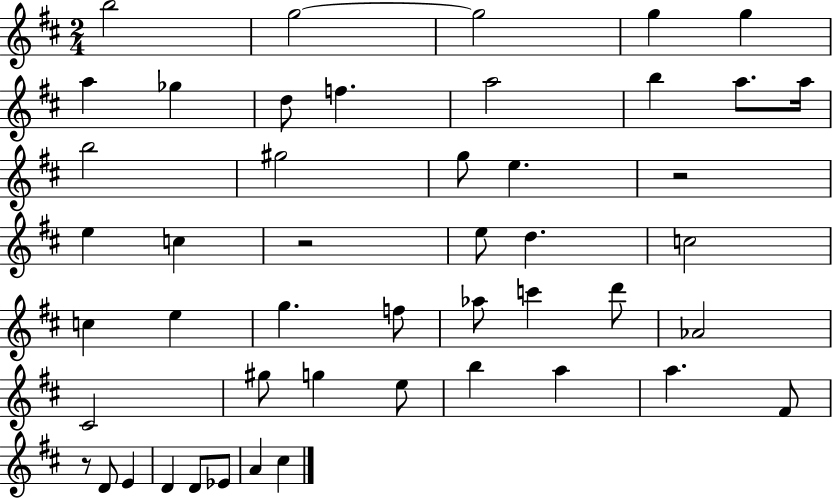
{
  \clef treble
  \numericTimeSignature
  \time 2/4
  \key d \major
  b''2 | g''2~ | g''2 | g''4 g''4 | \break a''4 ges''4 | d''8 f''4. | a''2 | b''4 a''8. a''16 | \break b''2 | gis''2 | g''8 e''4. | r2 | \break e''4 c''4 | r2 | e''8 d''4. | c''2 | \break c''4 e''4 | g''4. f''8 | aes''8 c'''4 d'''8 | aes'2 | \break cis'2 | gis''8 g''4 e''8 | b''4 a''4 | a''4. fis'8 | \break r8 d'8 e'4 | d'4 d'8 ees'8 | a'4 cis''4 | \bar "|."
}